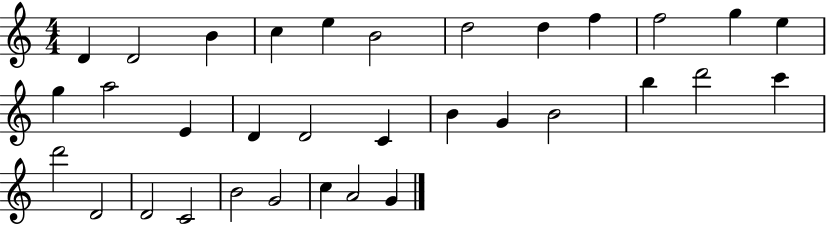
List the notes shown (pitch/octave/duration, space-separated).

D4/q D4/h B4/q C5/q E5/q B4/h D5/h D5/q F5/q F5/h G5/q E5/q G5/q A5/h E4/q D4/q D4/h C4/q B4/q G4/q B4/h B5/q D6/h C6/q D6/h D4/h D4/h C4/h B4/h G4/h C5/q A4/h G4/q